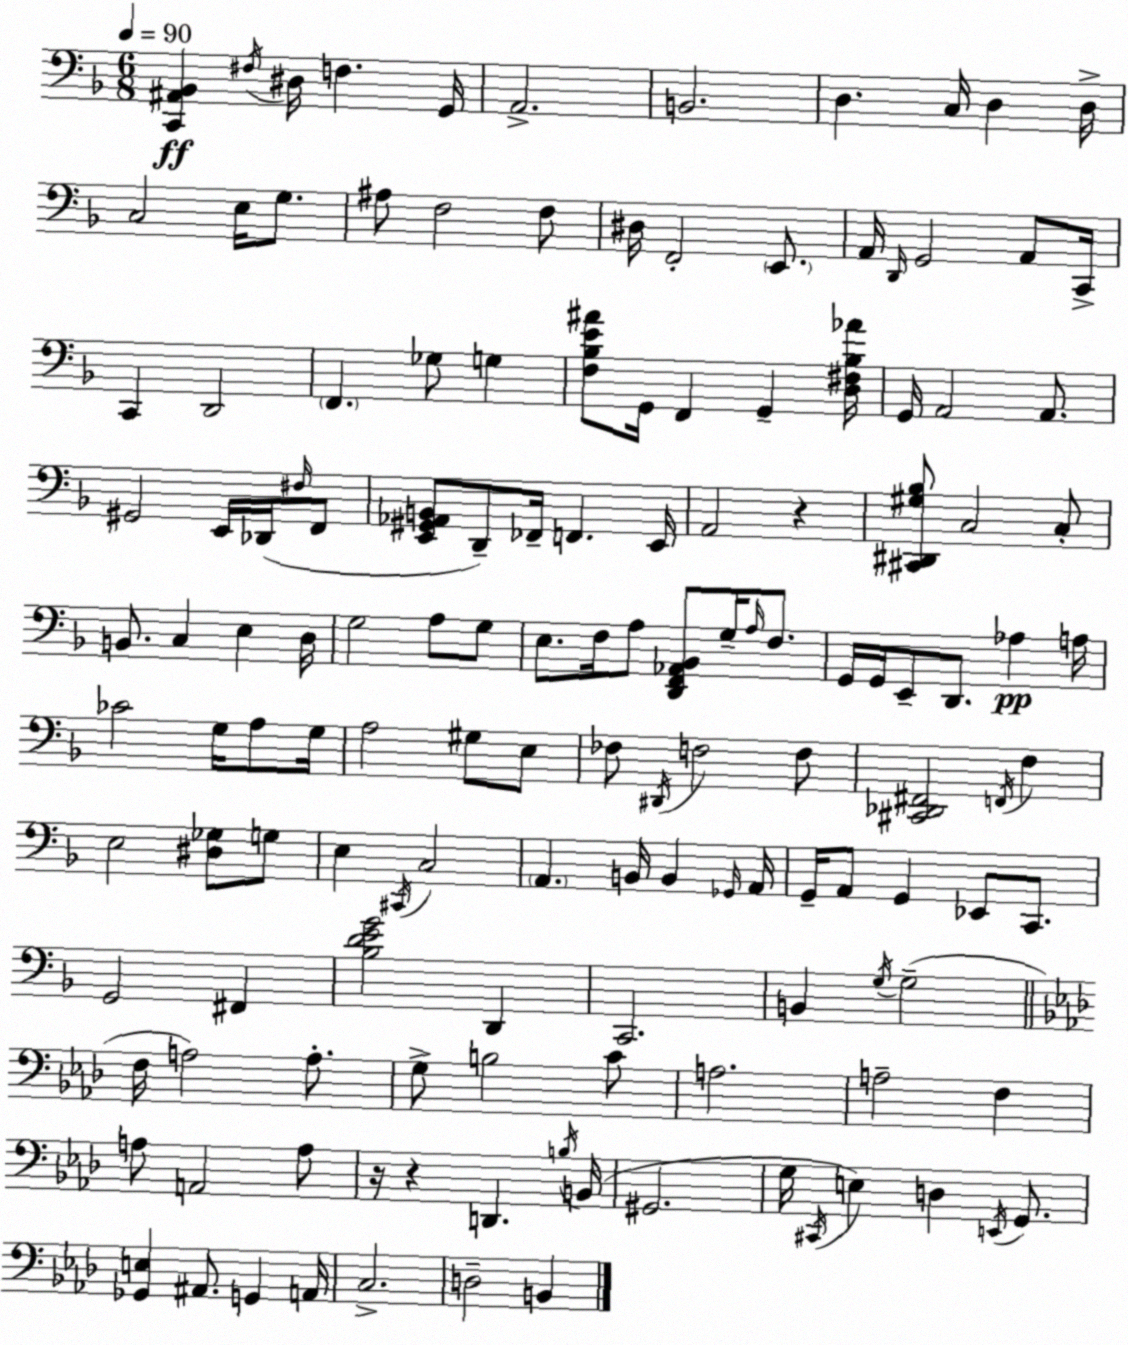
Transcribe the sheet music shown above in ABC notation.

X:1
T:
M:6/8
L:1/8
Q:1/4=90
K:F clef=bass
!ff![C,,^A,,B,,]2 {/^F,/2} ^D,/2 =F,3 G,,/2 | !accent!A,,6 | =B,,6 | D,3 C,/2 D,2 !accent!D,/2 |
C,4 E,/2 G,3/2 | ^A, F,4 F, | ^D,/2 .F,,4 E,,3/2 | A,,/2 {D,,/2} G,,4 A,, !accent!C,,/2 |
C,,2 D,,4 | F,,3 _G, =G,2 | [F,B,E^A] G,,/2 F,,2 !tenuto!G,,2 [D,^F,B,_A]/2 | G,,/2 A,,4 A,,3/2 |
^G,,4 E,,/2 (_D,,/2 {^F,/2} =F,, | [E,,^G,,_A,,=B,,] !tenuto!D,,) !tenuto!_F,,/2 =F,,3 E,,/2 | A,,4 z2 | [^C,,^D,,^G,B,] =C,4 .=C, |
=B,,3/2 C,2 E,2 D,/2 | G,4 A, G, | E,3/2 F,/2 A, [D,,F,,_A,,B,,] !tenuto!G,/2 {=A,/2} F,3/2 | G,,/2 G,,/2 !tenuto!E,, D,,3/2 !pp!_A,2 =A,/2 |
_C4 G,/2 A, G,/2 | A,4 ^G, E, | _F, {/^D,,/2} =F,4 =F, | [^C,,_D,,^F,,]4 {/=F,,/2} =F,2 |
E,4 [^D,_G,] =G, | E,2 {/^C,,/2} =C,4 | A,,3 =B,,/2 =B,,2 {_G,,/2} A,,/2 | !tenuto!G,,/2 A,, G,,2 _E,, C,,3/2 |
G,,4 ^F,,2 | [B,DEG]4 D,,2 | C,,6 | =B,,2 {/G,/2} (!tenuto!G,4 ||
K:Ab clef=bass
F,/2 =A,4) .=A,3/2 | !accent!G, =B,4 C | =A,6 | !tenuto!=A,4 F,2 |
=A, =A,,4 =A, | z/2 z2 =D,,3 {/=B,/2} (=B,,/2 | ^G,,6 | G,/2 {/^C,,/2} =E,2) =D,2 {/=E,,/2} G,,3/2 |
[_G,,=E,]2 ^A,,3/2 =G,,2 =A,,/2 | !accent!C,6 | !tenuto!=D,4 =B,,2 |]